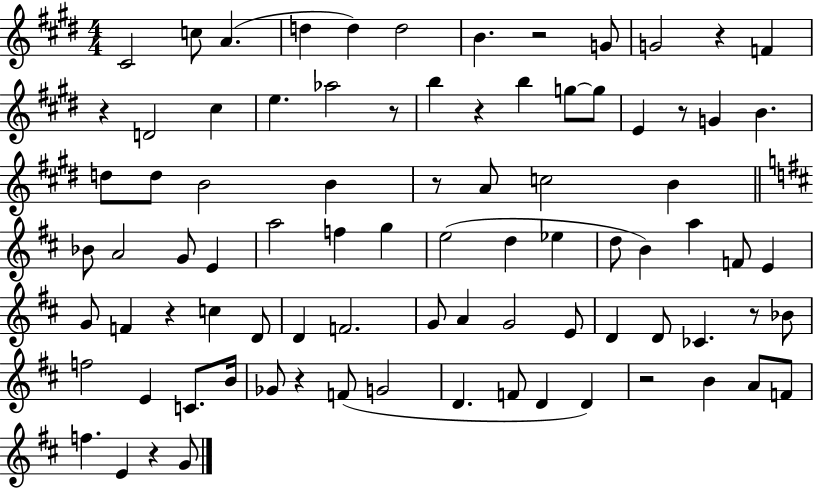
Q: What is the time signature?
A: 4/4